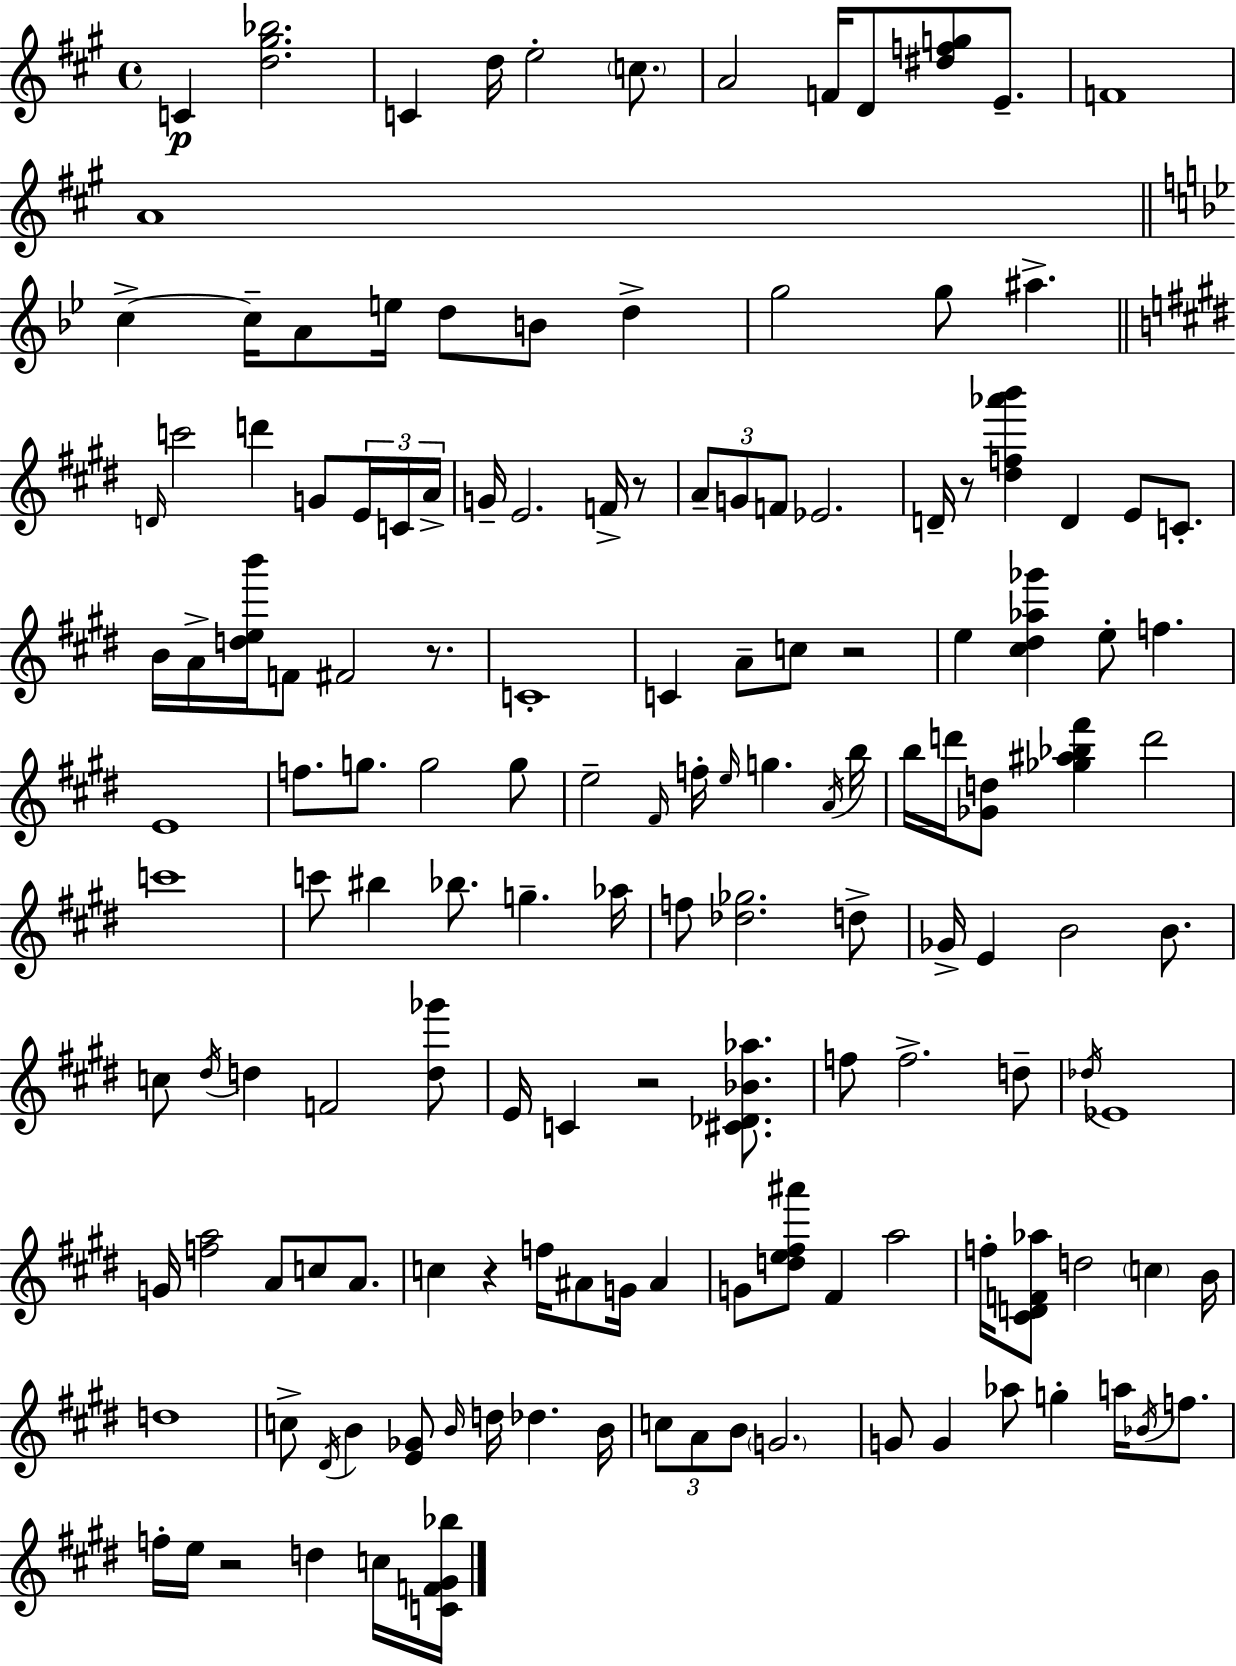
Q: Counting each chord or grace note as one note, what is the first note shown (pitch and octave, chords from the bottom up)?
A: C4